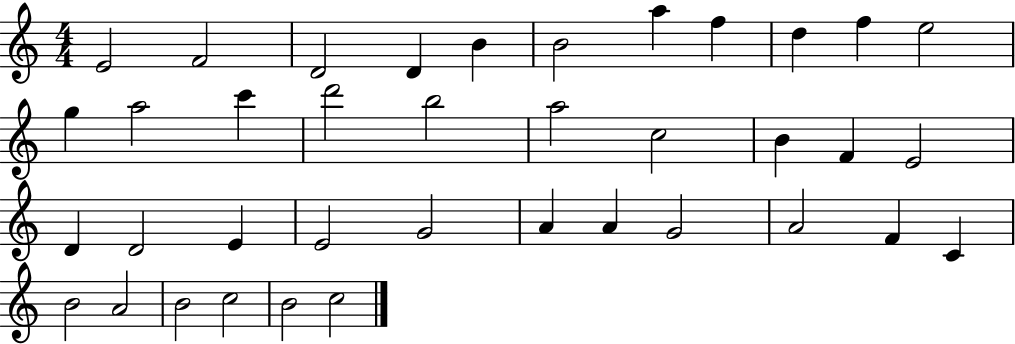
{
  \clef treble
  \numericTimeSignature
  \time 4/4
  \key c \major
  e'2 f'2 | d'2 d'4 b'4 | b'2 a''4 f''4 | d''4 f''4 e''2 | \break g''4 a''2 c'''4 | d'''2 b''2 | a''2 c''2 | b'4 f'4 e'2 | \break d'4 d'2 e'4 | e'2 g'2 | a'4 a'4 g'2 | a'2 f'4 c'4 | \break b'2 a'2 | b'2 c''2 | b'2 c''2 | \bar "|."
}